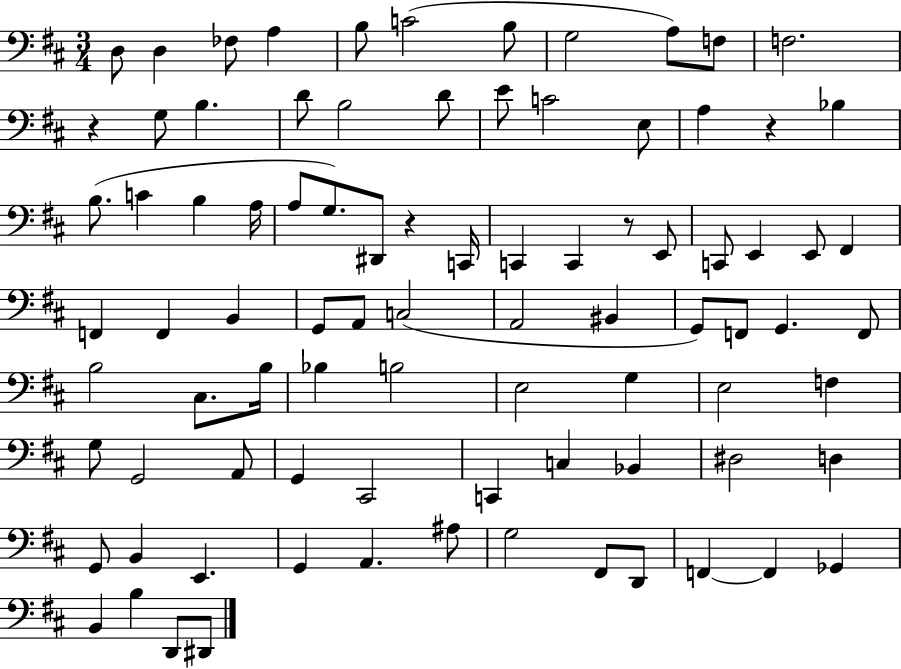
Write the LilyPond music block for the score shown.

{
  \clef bass
  \numericTimeSignature
  \time 3/4
  \key d \major
  d8 d4 fes8 a4 | b8 c'2( b8 | g2 a8) f8 | f2. | \break r4 g8 b4. | d'8 b2 d'8 | e'8 c'2 e8 | a4 r4 bes4 | \break b8.( c'4 b4 a16 | a8 g8.) dis,8 r4 c,16 | c,4 c,4 r8 e,8 | c,8 e,4 e,8 fis,4 | \break f,4 f,4 b,4 | g,8 a,8 c2( | a,2 bis,4 | g,8) f,8 g,4. f,8 | \break b2 cis8. b16 | bes4 b2 | e2 g4 | e2 f4 | \break g8 g,2 a,8 | g,4 cis,2 | c,4 c4 bes,4 | dis2 d4 | \break g,8 b,4 e,4. | g,4 a,4. ais8 | g2 fis,8 d,8 | f,4~ f,4 ges,4 | \break b,4 b4 d,8 dis,8 | \bar "|."
}